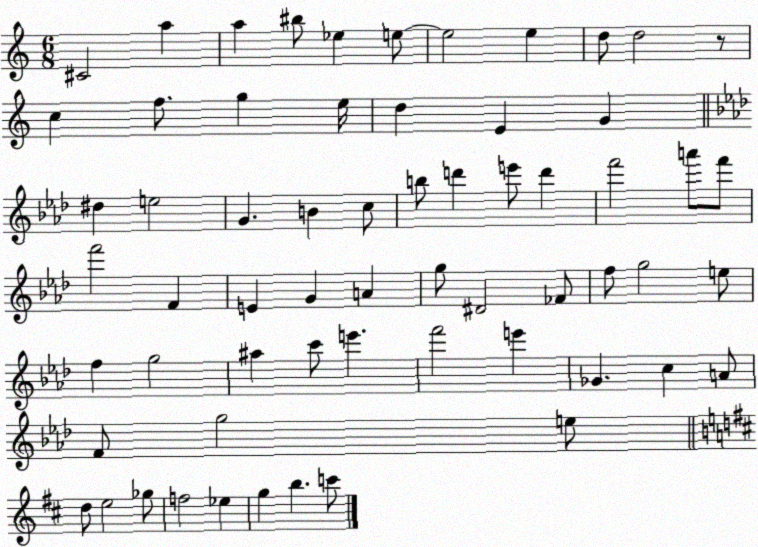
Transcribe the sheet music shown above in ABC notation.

X:1
T:
M:6/8
L:1/8
K:C
^C4 a2 | a2 ^b _e2 =e- | e4 e2 | d d4 z |
c2 f3/2 g2 e/2 | d2 E2 G2 ||
K:Fm
^d2 =e4 | G3 =B2 c | =b =d'2 =e' =d'2 | f'4 =a' f' |
f'4 F2 | =E2 G2 =A2 | g ^D4 _F | f g4 =e |
f2 g4 | ^a2 c' =e'3 | f'4 =e'2 | _G3 c2 =A |
F g4 =e ||
K:D
d e4 _g | =f4 _e2 | g2 b3 =c' |]